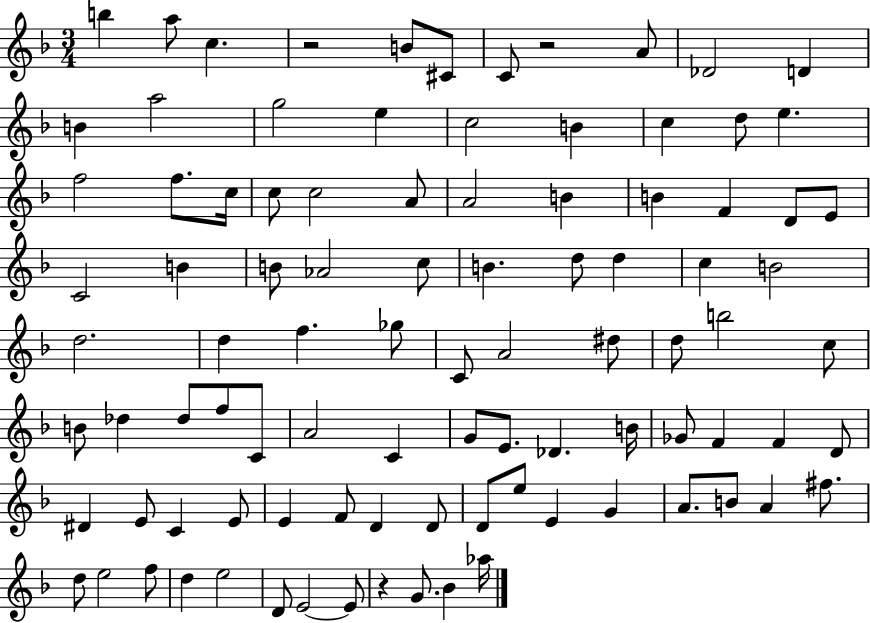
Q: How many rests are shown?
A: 3